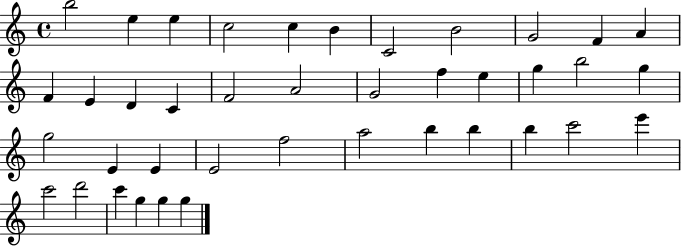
X:1
T:
M:C
L:1/8
K:C
b4 e2 e2 | c4 c2 B2 | C4 B4 | G4 F2 A2 |
F2 E2 D2 C2 | F4 A4 | G4 f2 e2 | g2 b4 g2 |
g4 E2 E2 | E4 f4 | a4 b2 b2 | b2 c'4 e'2 |
c'4 d'4 | c'2 g2 g2 g2 |]